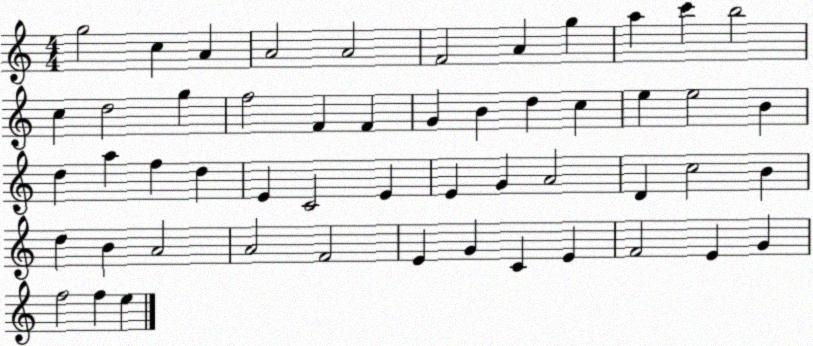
X:1
T:
M:4/4
L:1/8
K:C
g4 c2 A2 | A4 A4 | F4 A2 g2 | a2 c'2 b4 |
c2 d4 g2 | f4 F2 F2 | G2 B2 d2 c2 | e2 e4 B2 |
d2 a2 f2 d2 | E2 C4 E2 | E2 G2 A4 | D2 c4 B2 |
d2 B2 A4 | A4 F4 | E2 G2 C2 E2 | F4 E2 G2 |
f4 f2 e2 |]